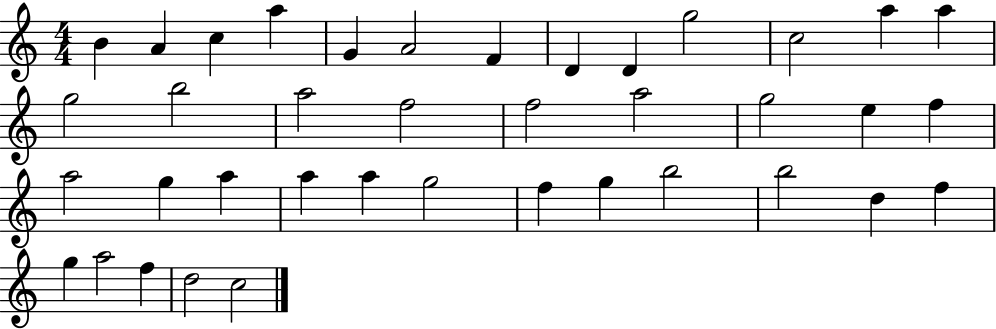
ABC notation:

X:1
T:
M:4/4
L:1/8
K:C
B2 A2 c2 a2 | G2 A4 F2 | D2 D2 g4 | c4 a2 a2 |
g4 b4 | a4 f4 | f4 a4 | g4 e2 f2 |
a4 g2 a2 | a2 a2 g4 | f2 g2 b4 | b4 d2 f2 |
g2 a4 f2 | d4 c4 |]